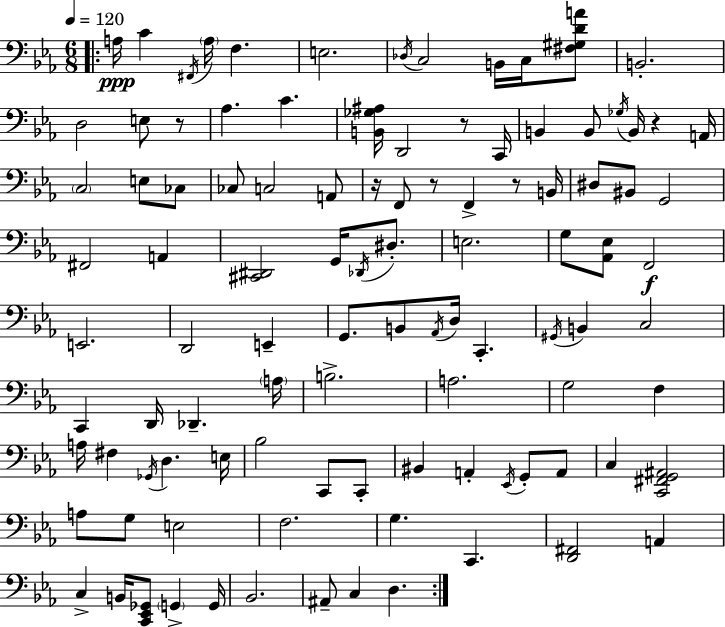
X:1
T:
M:6/8
L:1/8
Q:1/4=120
K:Cm clef=bass
|: !ppp!=A,/2 C2 {/^F,,/2} =A,/2 =F,3 | =E,6 | {/_D,/2} C,4 =B,,/2 C,/2 [^F,^G,=D=A] | .=B,,6 |
D,4 =E, z | A,3 C3 | [=B,,_G,^A,]/2 D,,4 z C,,/2 | =B,,2 =B,, {/_G,/2} =B,,/2 z2 =A,,/2 |
C,4 =E, _C, | _C, =C,4 =A,, | z/2 F,, z !accent!F,,2 z =B,,/2 | ^D, ^B,, G,,4 |
^F,,4 =A,,2 | [^C,,^D,,]4 G,,/2 {/_D,,/2} .^D,3/2 | =E,6 | G, [A,,E,] !f!F,,4 |
=E,,6 | D,,4 !tenuto!=E,,2 | G,,3/2 =B,, {/A,,/2} D,/2 .C,,3 | {/^G,,/2} =B,,2 C,4 |
C,,2 D,,/2 !tenuto!_D,,3 =A,/2 | !accent!=B,6 | =A,6 | G,4 F,2 |
=A,/2 ^F,2 {/_G,,/2} D,3 =E,/2 | B,4 C,, .C,, | ^B,,2 .=A,,2 {/E,,/2} .G,, =A,, | C,2 [C,,^F,,G,,^A,,]4 |
=A, G, =E,4 | F,6 | G,3 C,,3 | [D,,^F,,]4 =A,,2 |
!accent!C,2 =B,,/2 [C,,E,,_G,,] !accent!=G,,2 =G,,/2 | B,,6 | !tenuto!^A,, C,2 D,3 :|